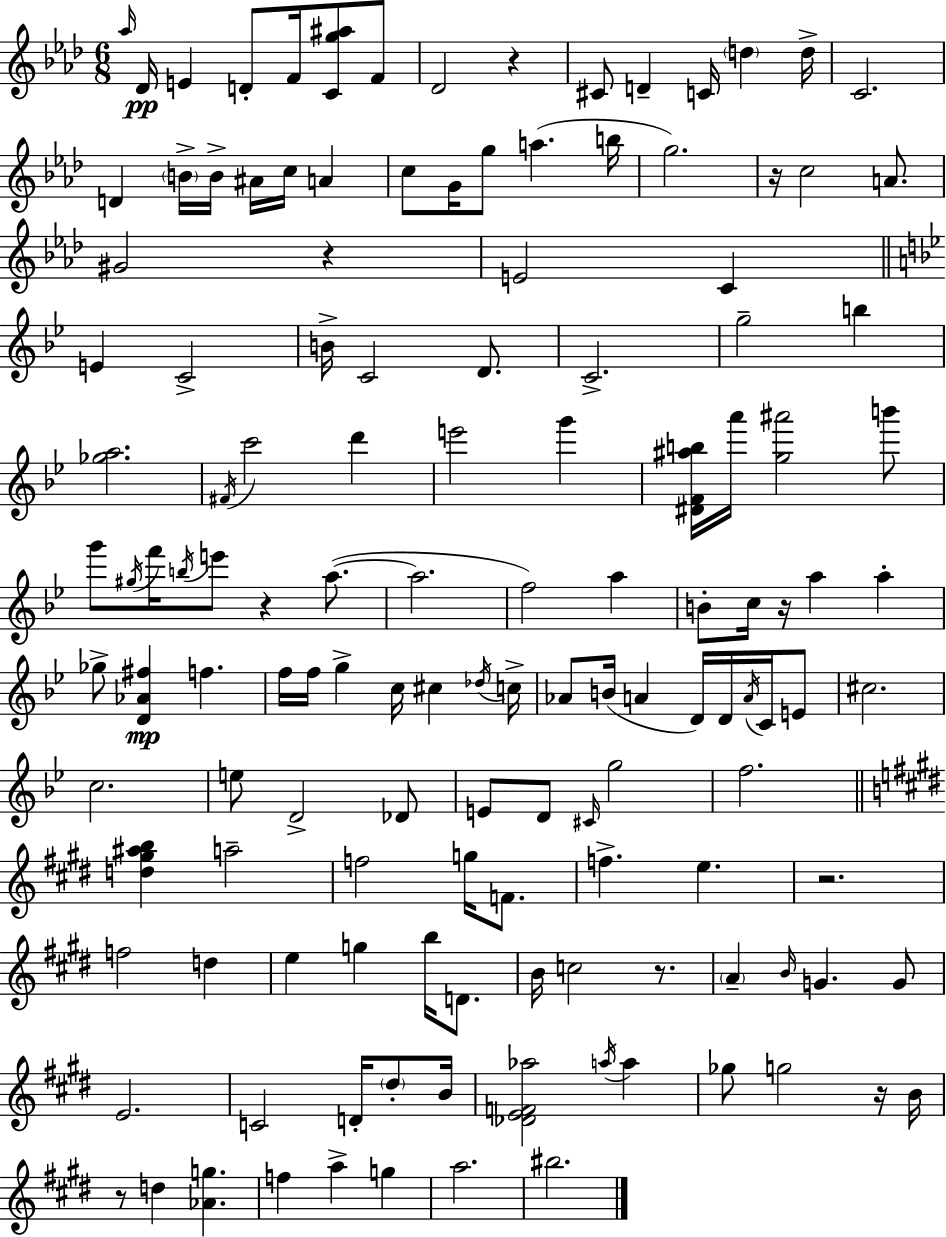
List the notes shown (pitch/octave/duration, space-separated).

{Ab5/s} Db4/s E4/q D4/e F4/s [C4,G5,A#5]/e F4/e Db4/h R/q C#4/e D4/q C4/s D5/q D5/s C4/h. D4/q B4/s B4/s A#4/s C5/s A4/q C5/e G4/s G5/e A5/q. B5/s G5/h. R/s C5/h A4/e. G#4/h R/q E4/h C4/q E4/q C4/h B4/s C4/h D4/e. C4/h. G5/h B5/q [Gb5,A5]/h. {F#4/s} C6/h D6/q E6/h G6/q [D#4,F4,A#5,B5]/s A6/s [G5,A#6]/h B6/e G6/e {G#5/s} F6/s {B5/s} E6/e R/q A5/e. A5/h. F5/h A5/q B4/e C5/s R/s A5/q A5/q Gb5/e [D4,Ab4,F#5]/q F5/q. F5/s F5/s G5/q C5/s C#5/q {Db5/s} C5/s Ab4/e B4/s A4/q D4/s D4/s {A4/s} C4/s E4/e C#5/h. C5/h. E5/e D4/h Db4/e E4/e D4/e {C#4/s} G5/h F5/h. [D5,G#5,A#5,B5]/q A5/h F5/h G5/s F4/e. F5/q. E5/q. R/h. F5/h D5/q E5/q G5/q B5/s D4/e. B4/s C5/h R/e. A4/q {B4/s} G4/q. G4/e E4/h. C4/h D4/s D#5/e B4/s [Db4,E4,F4,Ab5]/h {A5/s} A5/q Gb5/e G5/h R/s B4/s R/e D5/q [Ab4,G5]/q. F5/q A5/q G5/q A5/h. B#5/h.